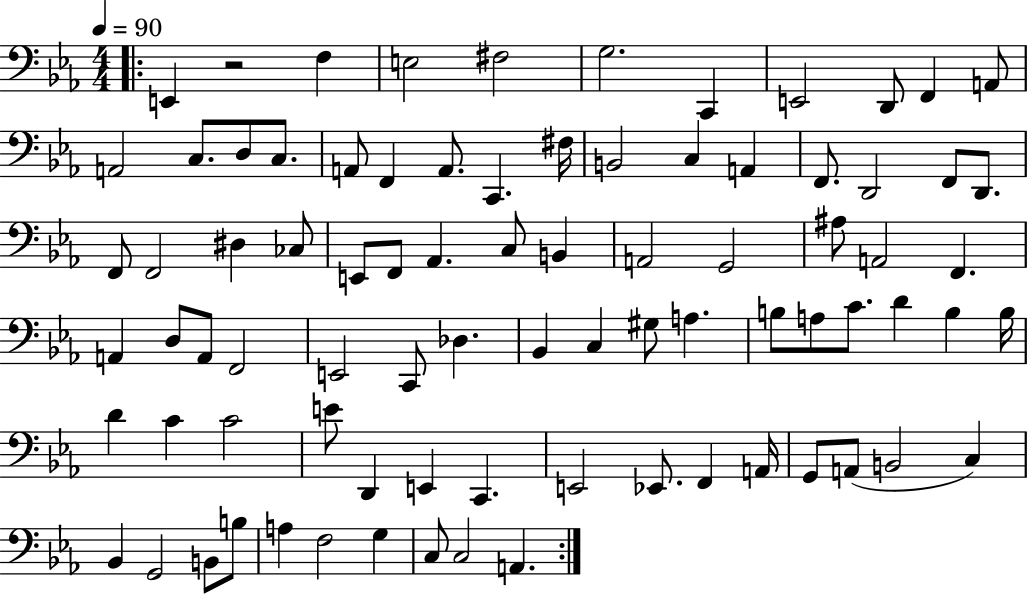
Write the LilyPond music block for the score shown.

{
  \clef bass
  \numericTimeSignature
  \time 4/4
  \key ees \major
  \tempo 4 = 90
  \repeat volta 2 { \bar ".|:" e,4 r2 f4 | e2 fis2 | g2. c,4 | e,2 d,8 f,4 a,8 | \break a,2 c8. d8 c8. | a,8 f,4 a,8. c,4. fis16 | b,2 c4 a,4 | f,8. d,2 f,8 d,8. | \break f,8 f,2 dis4 ces8 | e,8 f,8 aes,4. c8 b,4 | a,2 g,2 | ais8 a,2 f,4. | \break a,4 d8 a,8 f,2 | e,2 c,8 des4. | bes,4 c4 gis8 a4. | b8 a8 c'8. d'4 b4 b16 | \break d'4 c'4 c'2 | e'8 d,4 e,4 c,4. | e,2 ees,8. f,4 a,16 | g,8 a,8( b,2 c4) | \break bes,4 g,2 b,8 b8 | a4 f2 g4 | c8 c2 a,4. | }
}